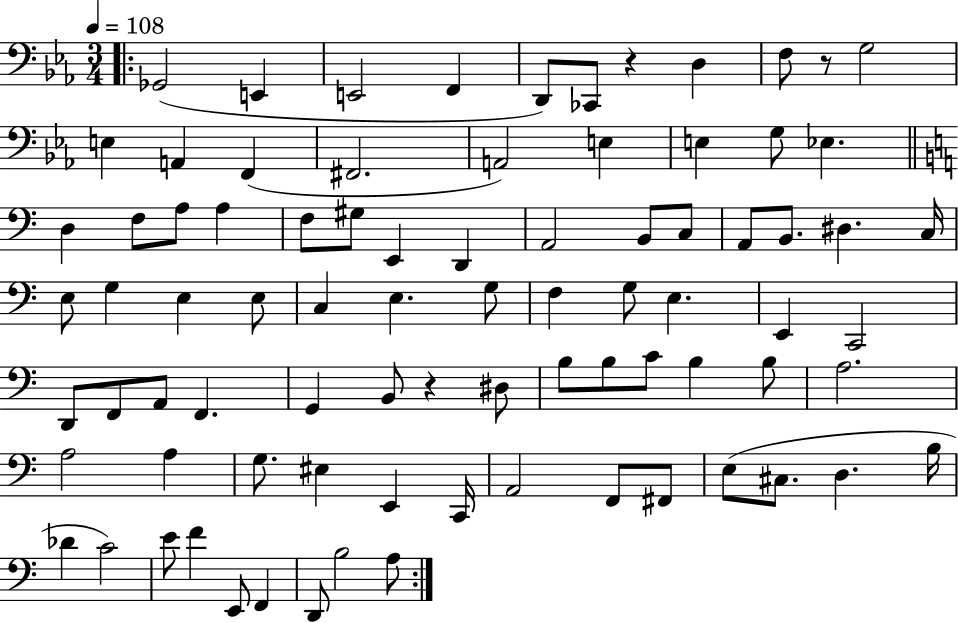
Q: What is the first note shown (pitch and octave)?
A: Gb2